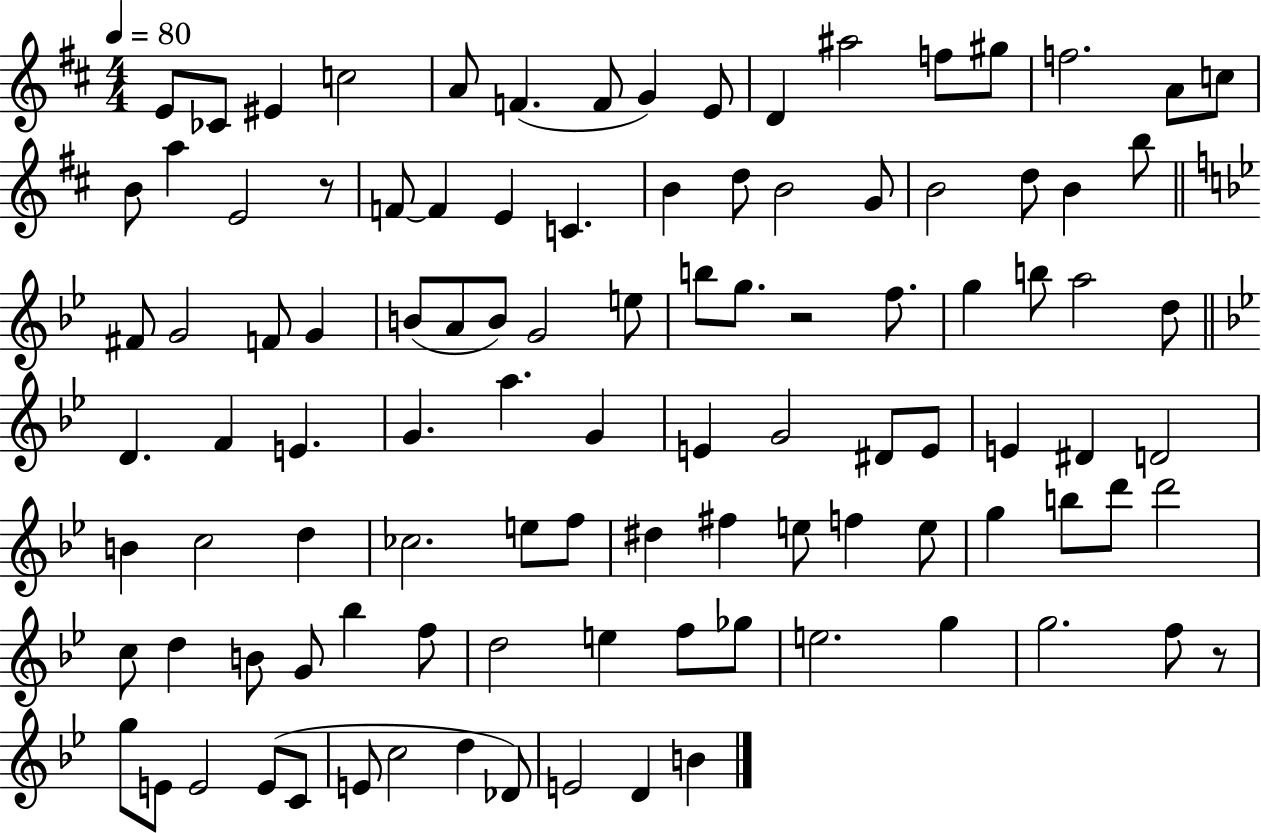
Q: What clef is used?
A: treble